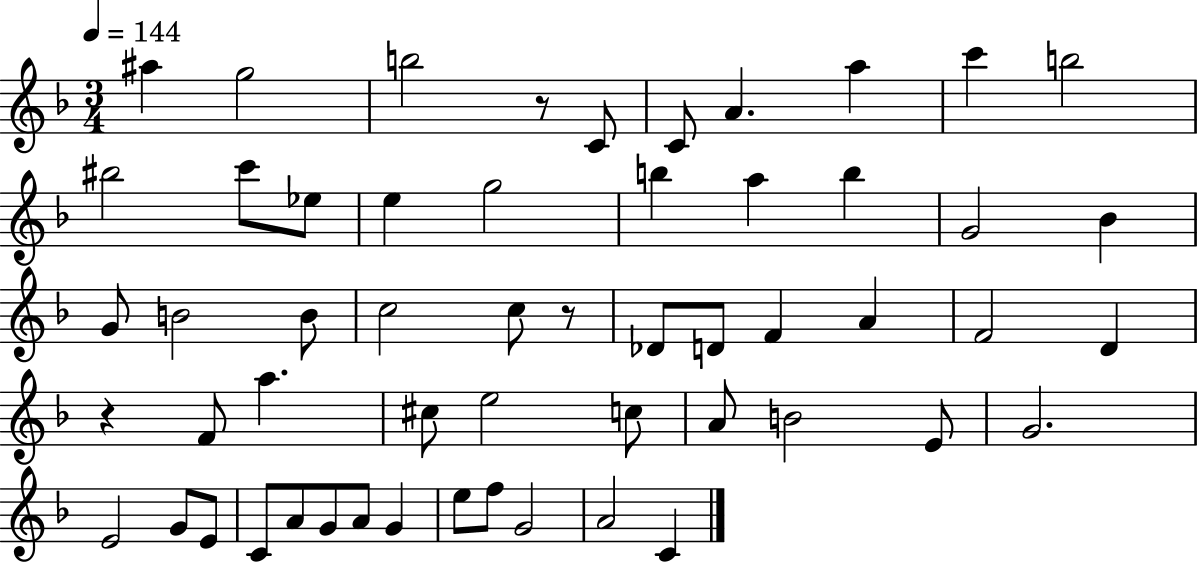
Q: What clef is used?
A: treble